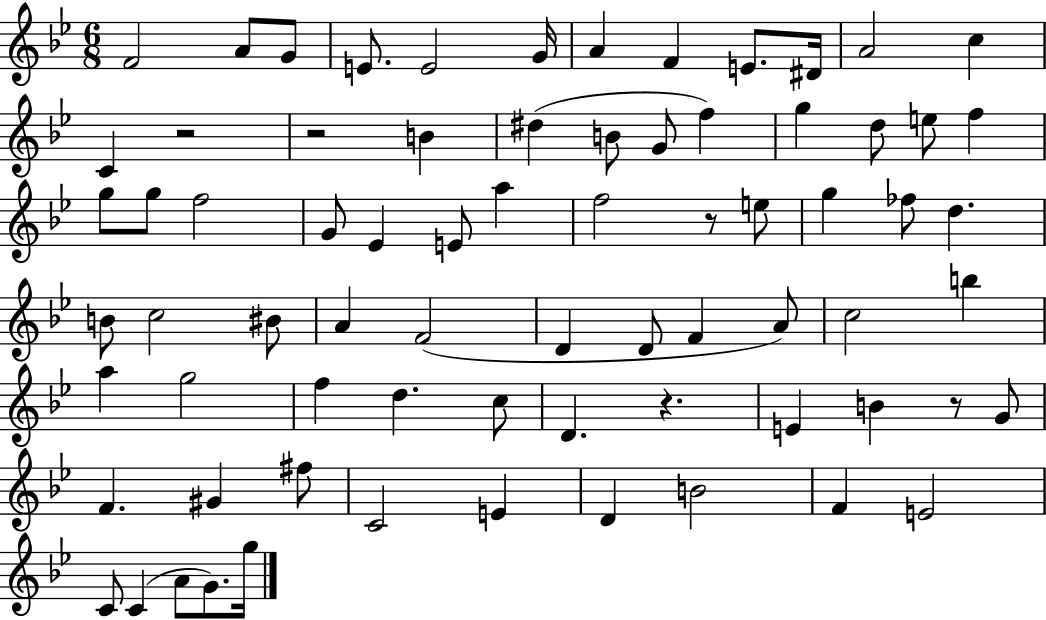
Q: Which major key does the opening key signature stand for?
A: Bb major